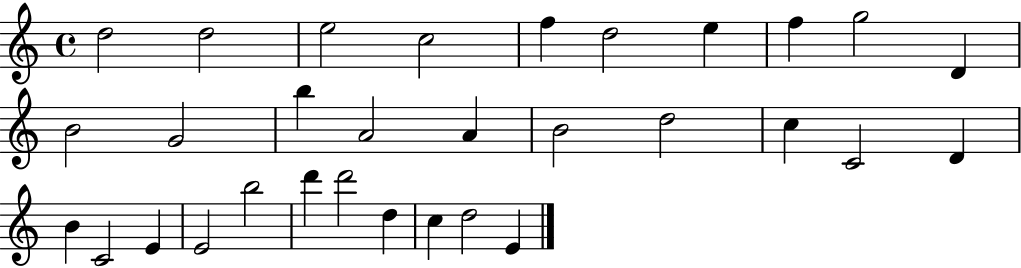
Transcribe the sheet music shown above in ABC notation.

X:1
T:
M:C
L:1/8
K:C
d4 d4 | e4 c4 | f2 d4 e2 | f2 g4 D2 |
B4 G4 | b2 A4 A2 | B4 d4 | c2 C4 D2 |
B2 C4 E2 | E4 b4 | d'2 d'4 d2 | c2 d4 E2 |]